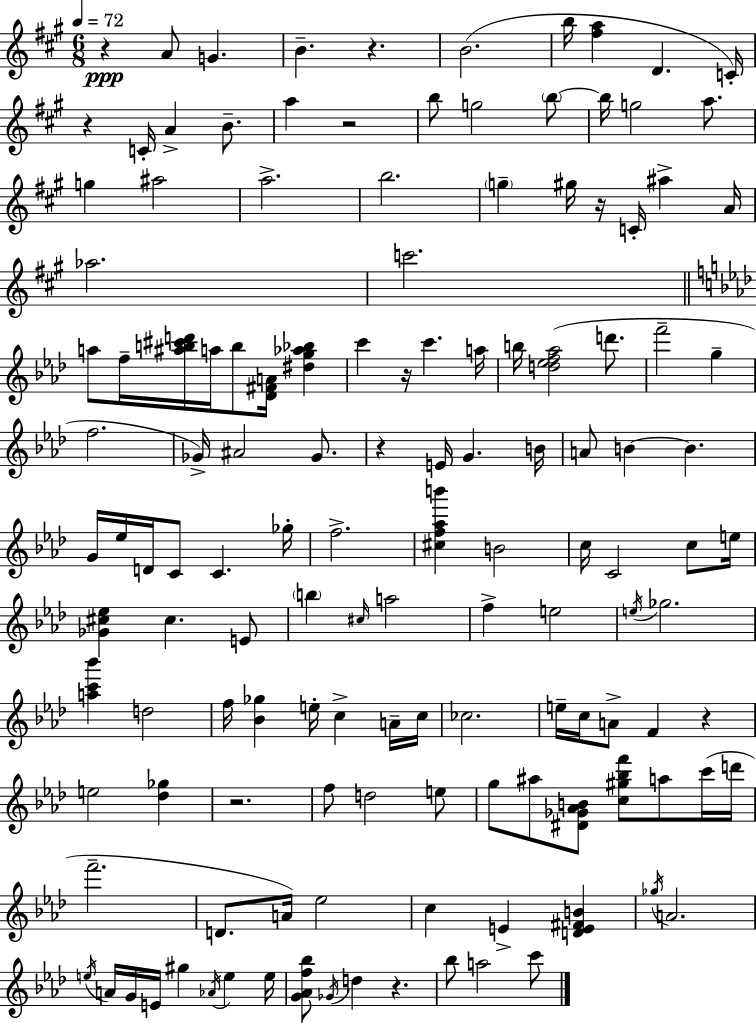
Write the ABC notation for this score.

X:1
T:
M:6/8
L:1/8
Q:1/4=72
K:A
!ppp!z2 A =G3 | !tenuto!B3 z3 | (B6 | b/2 [fa]2 D3 .=C/2) |
z2 .=C/2 !accent!A2 !tenuto!B3/2 | a2 z4 | b =g4 b- | b/2 =g4 a3/2 |
=g2 ^a4 | !accent!a6 | b6 | !tenuto!=g2 ^g/2 z/2 .=C/2 !accent!^a2 =A/2 |
_a6 | =c'6 ||
K:Ab
=a !tenuto!f/2 [^a=b^c'=d']/2 =a/2 =b [_D^F=A]/2 [^dg_a_b]2 | c'2 z/2 c'3 =a/2 | =b/2 ([=defa]4 =d'3/2 | !tenuto!f'4 !tenuto!g2 |
f6 | !accent!_G/2) ^A4 _G3/2 | z2 =E/2 G3 =B/2 | =A =B2- =B3 |
G/2 e/2 =D/2 C C3 ._g/2 | !accent!f6 | [^cfa=b']2 =B4 | c/2 C4 c =e/2 |
[_G^ce]2 ^c3 =E | =b2 {^c/2} =a4 | !accent!f2 =e4 | {/=e/2} _g6 |
[=ac'b']2 =d4 | f/2 [B_g]2 .=e/2 !accent!c2 !tenuto!=A/2 c/2 | _c6 | !tenuto!=e/2 c/2 !accent!=A F2 z2 |
=e4 [d_g]2 | z6 | f =d4 =e | g ^a [^D_G_A=B] [c^g_bf'] =a (c'/2 =d'/2 |
!tenuto!f'6 | =D3/2 =A/2) e4 | c2 !accent!=E2 [=D=E^F=B]2 | {/_g/2} =A6 |
{/=e/2} =A/2 G/2 =E/2 ^g2 {/_A/2} =e2 =e/2 | [GAfb] {/_G/2} =d2 z3 | b =a4 c' |]